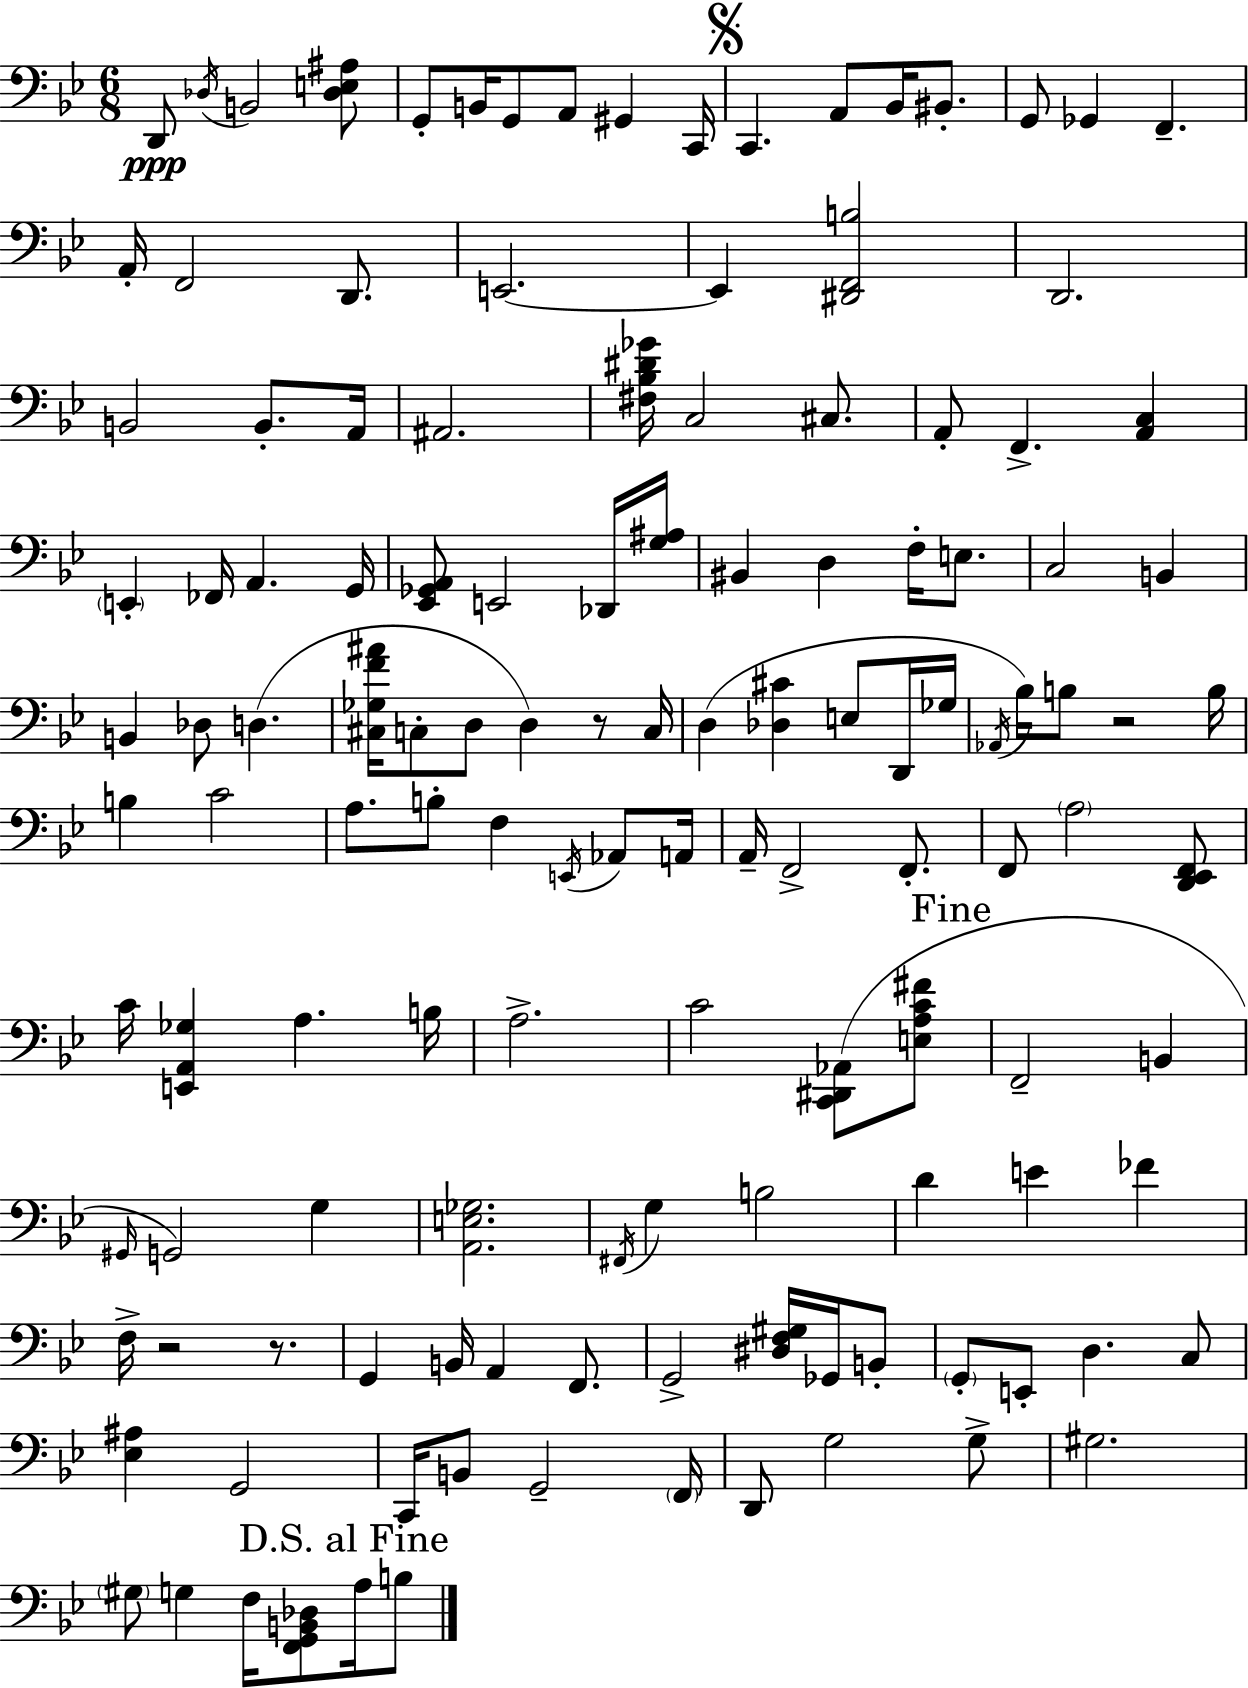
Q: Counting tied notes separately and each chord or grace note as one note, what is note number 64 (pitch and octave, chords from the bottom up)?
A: B3